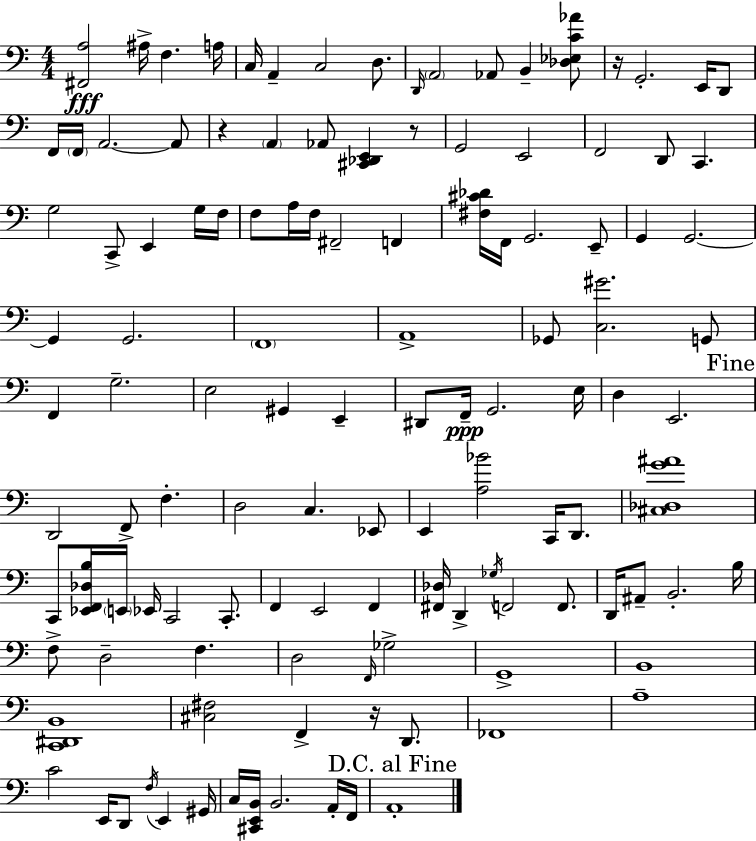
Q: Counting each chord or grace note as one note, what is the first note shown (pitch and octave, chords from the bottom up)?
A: [F#2,A3]